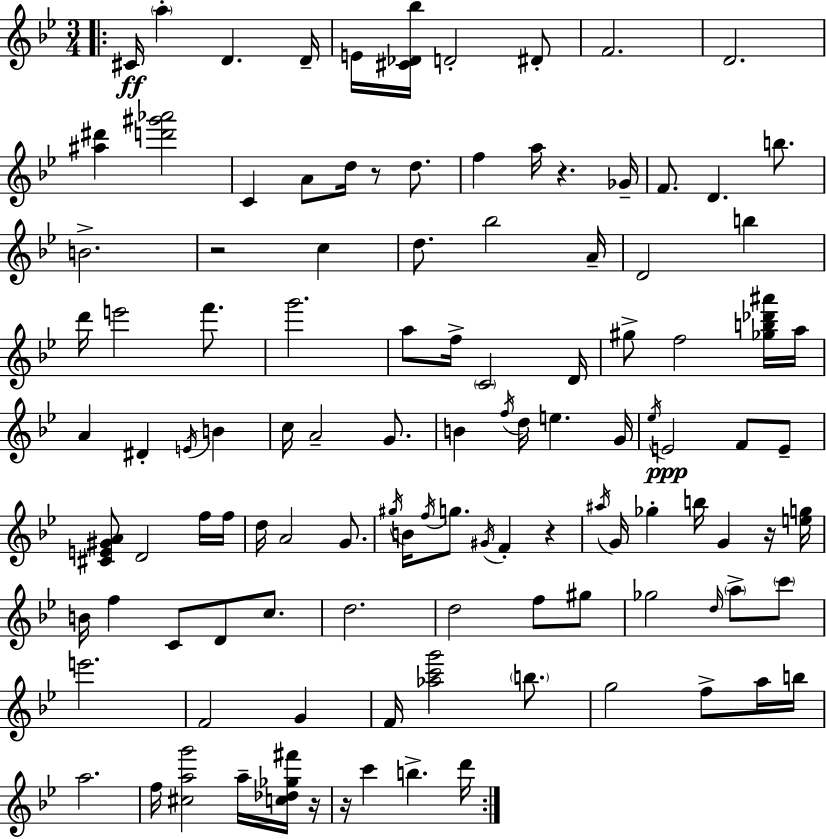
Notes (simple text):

C#4/s A5/q D4/q. D4/s E4/s [C#4,Db4,Bb5]/s D4/h D#4/e F4/h. D4/h. [A#5,D#6]/q [D6,G#6,Ab6]/h C4/q A4/e D5/s R/e D5/e. F5/q A5/s R/q. Gb4/s F4/e. D4/q. B5/e. B4/h. R/h C5/q D5/e. Bb5/h A4/s D4/h B5/q D6/s E6/h F6/e. G6/h. A5/e F5/s C4/h D4/s G#5/e F5/h [Gb5,B5,Db6,A#6]/s A5/s A4/q D#4/q {E4/s} B4/q C5/s A4/h G4/e. B4/q {F5/s} D5/s E5/q. G4/s {Eb5/s} E4/h F4/e E4/e [C#4,E4,G#4,A4]/e D4/h F5/s F5/s D5/s A4/h G4/e. {G#5/s} B4/s {F5/s} G5/e. {G#4/s} F4/q R/q {A#5/s} G4/s Gb5/q B5/s G4/q R/s [E5,G5]/s B4/s F5/q C4/e D4/e C5/e. D5/h. D5/h F5/e G#5/e Gb5/h {D5/s} A5/e C6/e E6/h. F4/h G4/q F4/s [Ab5,C6,G6]/h B5/e. G5/h F5/e A5/s B5/s A5/h. F5/s [C#5,A5,G6]/h A5/s [C5,Db5,Gb5,F#6]/s R/s R/s C6/q B5/q. D6/s